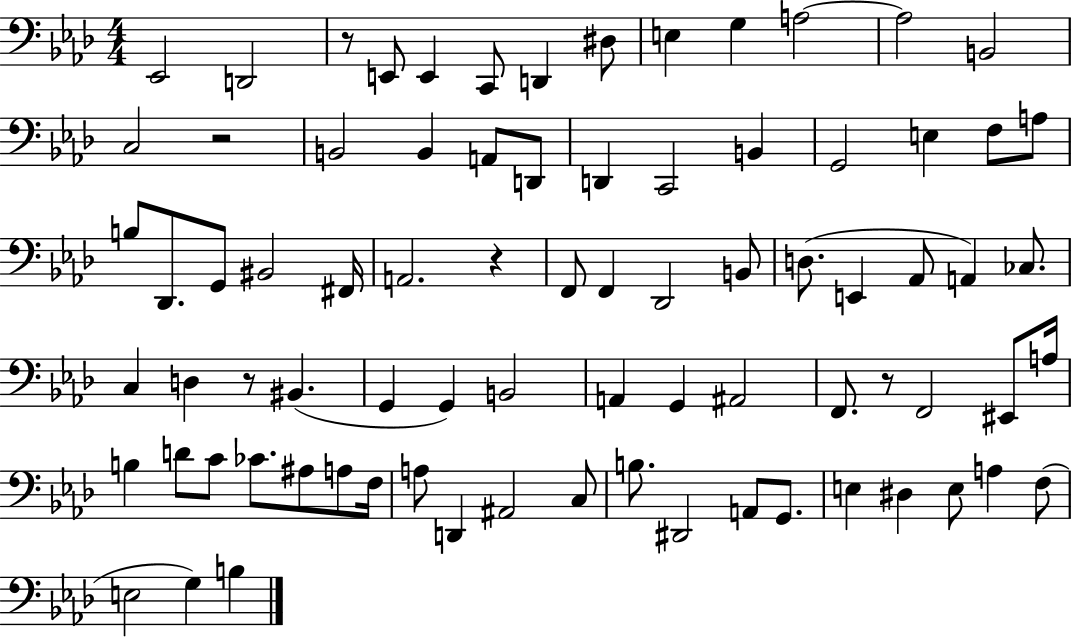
Eb2/h D2/h R/e E2/e E2/q C2/e D2/q D#3/e E3/q G3/q A3/h A3/h B2/h C3/h R/h B2/h B2/q A2/e D2/e D2/q C2/h B2/q G2/h E3/q F3/e A3/e B3/e Db2/e. G2/e B#2/h F#2/s A2/h. R/q F2/e F2/q Db2/h B2/e D3/e. E2/q Ab2/e A2/q Cb3/e. C3/q D3/q R/e B#2/q. G2/q G2/q B2/h A2/q G2/q A#2/h F2/e. R/e F2/h E#2/e A3/s B3/q D4/e C4/e Cb4/e. A#3/e A3/e F3/s A3/e D2/q A#2/h C3/e B3/e. D#2/h A2/e G2/e. E3/q D#3/q E3/e A3/q F3/e E3/h G3/q B3/q